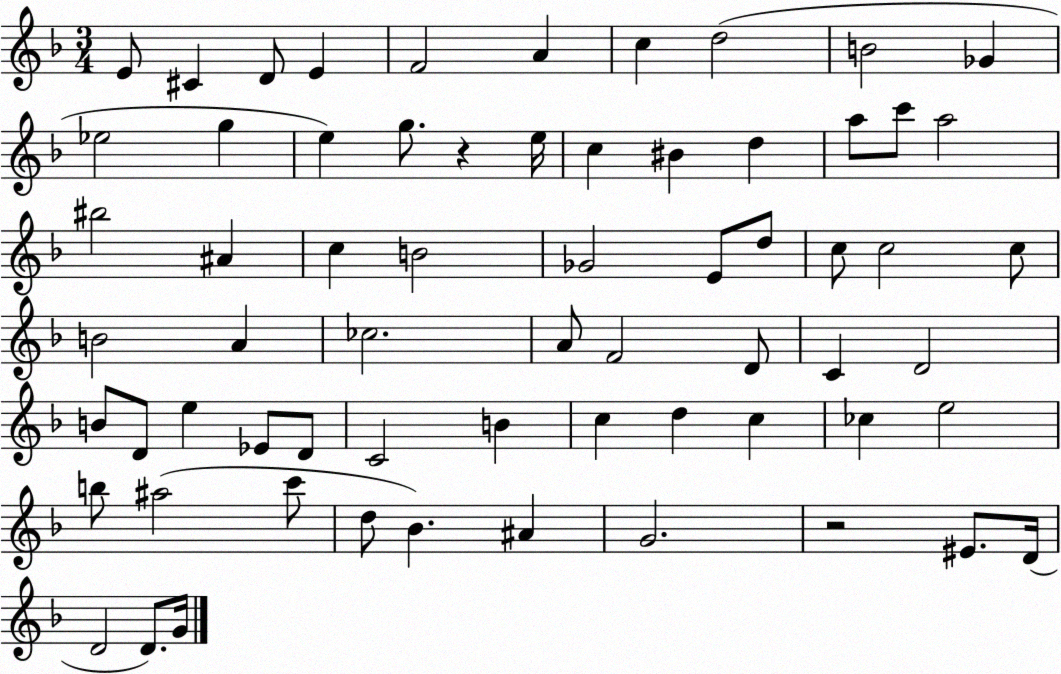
X:1
T:
M:3/4
L:1/8
K:F
E ^C2 D E2 | F4 A2 | c2 (d4 | =B4 _G2 |
_e4 g2 | e2) g3/2 z2 e/2 | c2 ^B2 d2 | a c' a4 |
^b4 ^A2 | c2 =B4 | _G4 E d | c c4 c |
=B4 A2 | _c6 | A F4 D | C2 D4 |
=B D e2 _E D | C4 =B2 | c2 d2 c2 | _c2 e4 |
=b (^a4 c' | d B3) ^A2 | G6 | z4 ^E3/2 (D/2 |
D4 D3/2) G/2 |]